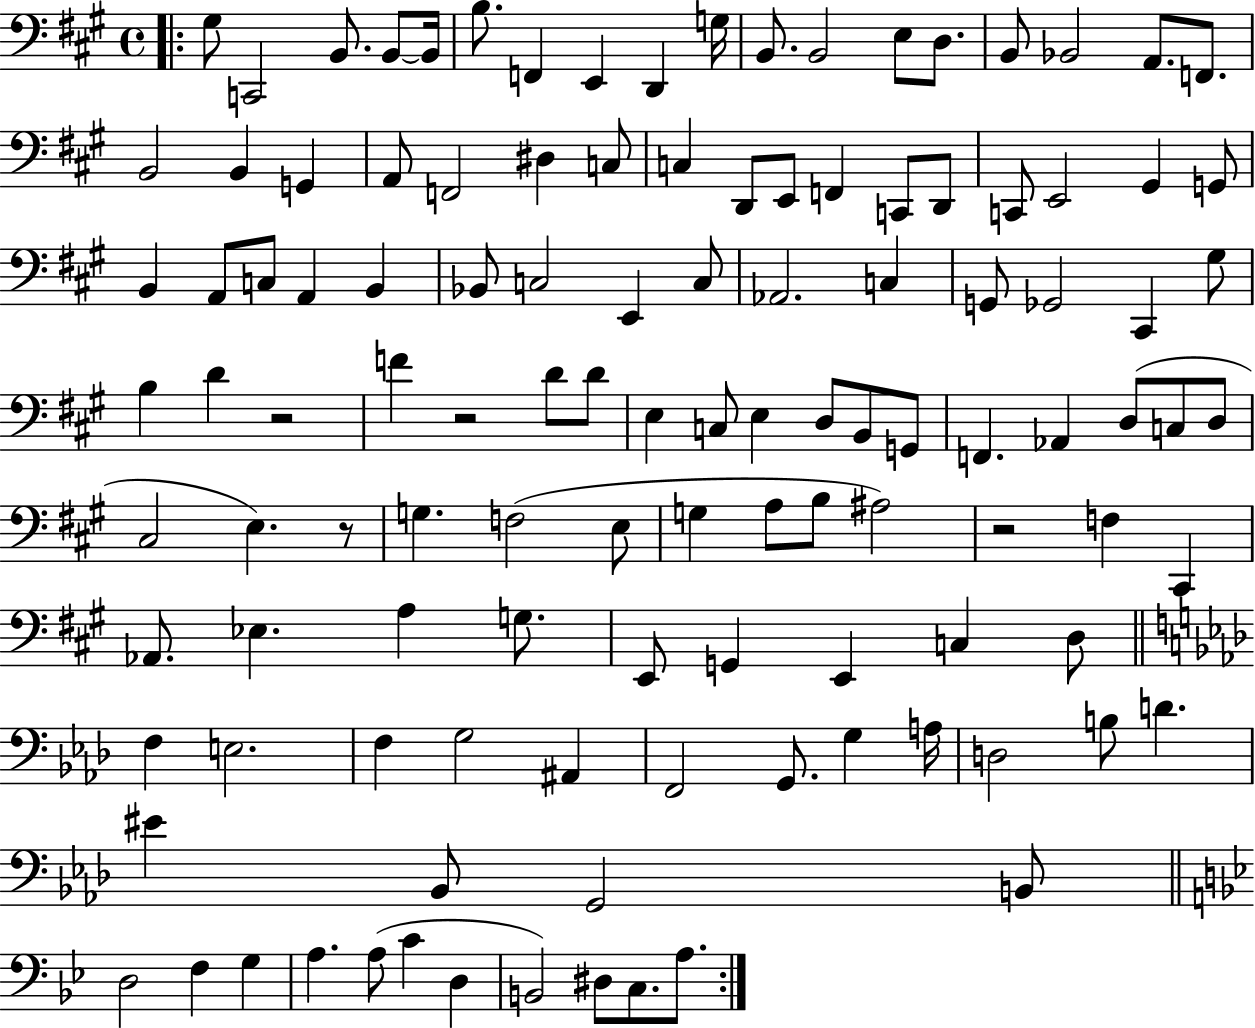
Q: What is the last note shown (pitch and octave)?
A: A3